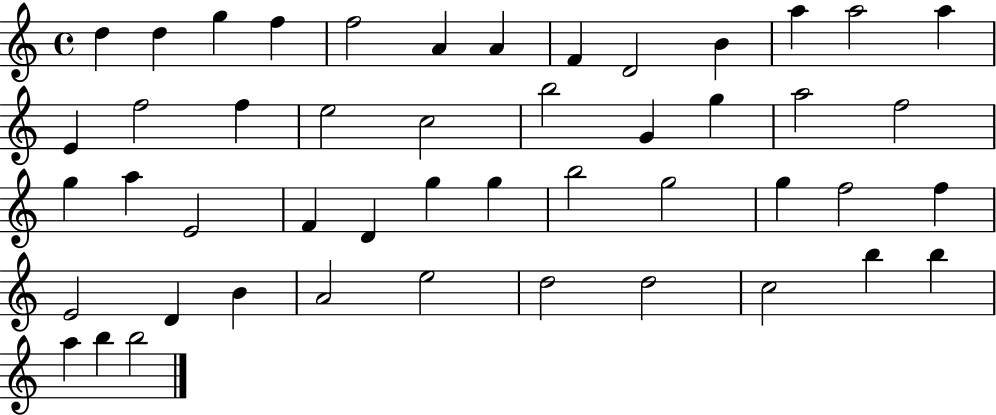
X:1
T:
M:C
L:1/8
K:C
d2 d2 g2 f2 | f4 A2 A2 | F2 D4 B2 | a2 a4 a2 |
E2 f4 f2 | e4 c4 | b4 G2 g2 | a4 f4 |
g2 a2 E4 | F2 D2 g2 g2 | b4 g4 | g2 f4 f2 |
E4 D2 B2 | A4 e4 | d4 d4 | c4 b2 b2 |
a2 b2 b4 |]